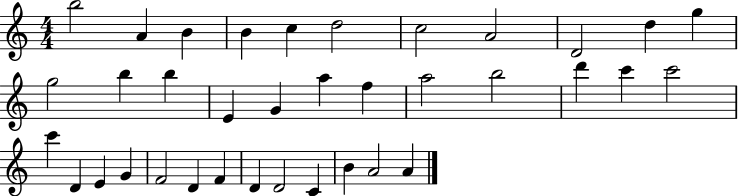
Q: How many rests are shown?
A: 0